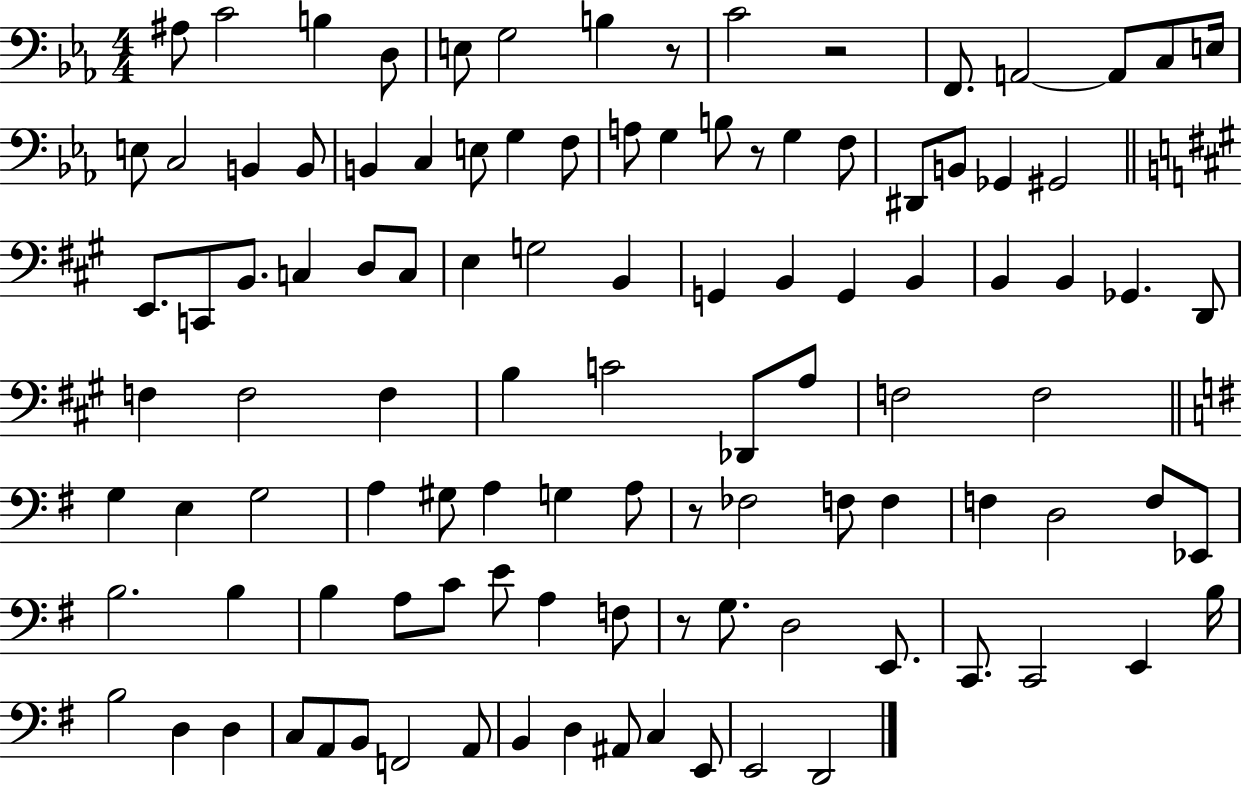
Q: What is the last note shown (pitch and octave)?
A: D2